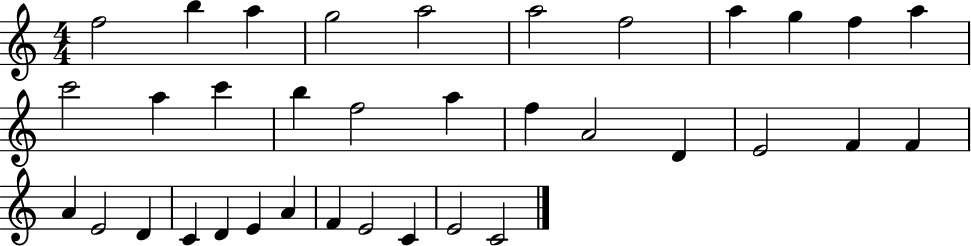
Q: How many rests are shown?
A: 0